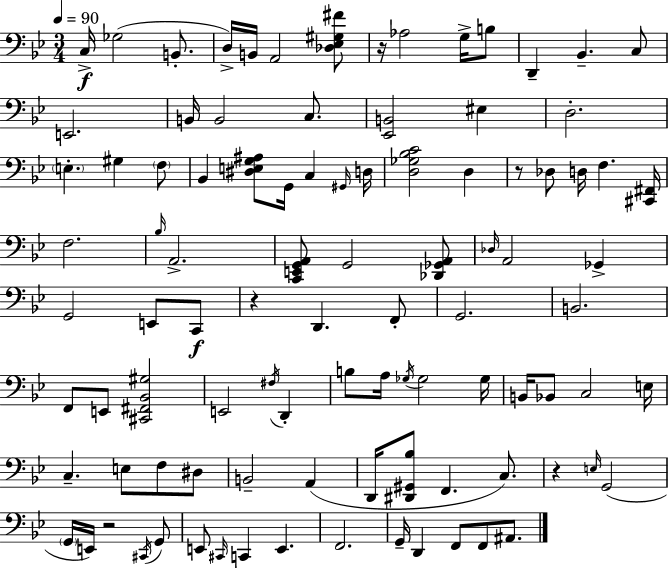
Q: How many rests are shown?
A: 5